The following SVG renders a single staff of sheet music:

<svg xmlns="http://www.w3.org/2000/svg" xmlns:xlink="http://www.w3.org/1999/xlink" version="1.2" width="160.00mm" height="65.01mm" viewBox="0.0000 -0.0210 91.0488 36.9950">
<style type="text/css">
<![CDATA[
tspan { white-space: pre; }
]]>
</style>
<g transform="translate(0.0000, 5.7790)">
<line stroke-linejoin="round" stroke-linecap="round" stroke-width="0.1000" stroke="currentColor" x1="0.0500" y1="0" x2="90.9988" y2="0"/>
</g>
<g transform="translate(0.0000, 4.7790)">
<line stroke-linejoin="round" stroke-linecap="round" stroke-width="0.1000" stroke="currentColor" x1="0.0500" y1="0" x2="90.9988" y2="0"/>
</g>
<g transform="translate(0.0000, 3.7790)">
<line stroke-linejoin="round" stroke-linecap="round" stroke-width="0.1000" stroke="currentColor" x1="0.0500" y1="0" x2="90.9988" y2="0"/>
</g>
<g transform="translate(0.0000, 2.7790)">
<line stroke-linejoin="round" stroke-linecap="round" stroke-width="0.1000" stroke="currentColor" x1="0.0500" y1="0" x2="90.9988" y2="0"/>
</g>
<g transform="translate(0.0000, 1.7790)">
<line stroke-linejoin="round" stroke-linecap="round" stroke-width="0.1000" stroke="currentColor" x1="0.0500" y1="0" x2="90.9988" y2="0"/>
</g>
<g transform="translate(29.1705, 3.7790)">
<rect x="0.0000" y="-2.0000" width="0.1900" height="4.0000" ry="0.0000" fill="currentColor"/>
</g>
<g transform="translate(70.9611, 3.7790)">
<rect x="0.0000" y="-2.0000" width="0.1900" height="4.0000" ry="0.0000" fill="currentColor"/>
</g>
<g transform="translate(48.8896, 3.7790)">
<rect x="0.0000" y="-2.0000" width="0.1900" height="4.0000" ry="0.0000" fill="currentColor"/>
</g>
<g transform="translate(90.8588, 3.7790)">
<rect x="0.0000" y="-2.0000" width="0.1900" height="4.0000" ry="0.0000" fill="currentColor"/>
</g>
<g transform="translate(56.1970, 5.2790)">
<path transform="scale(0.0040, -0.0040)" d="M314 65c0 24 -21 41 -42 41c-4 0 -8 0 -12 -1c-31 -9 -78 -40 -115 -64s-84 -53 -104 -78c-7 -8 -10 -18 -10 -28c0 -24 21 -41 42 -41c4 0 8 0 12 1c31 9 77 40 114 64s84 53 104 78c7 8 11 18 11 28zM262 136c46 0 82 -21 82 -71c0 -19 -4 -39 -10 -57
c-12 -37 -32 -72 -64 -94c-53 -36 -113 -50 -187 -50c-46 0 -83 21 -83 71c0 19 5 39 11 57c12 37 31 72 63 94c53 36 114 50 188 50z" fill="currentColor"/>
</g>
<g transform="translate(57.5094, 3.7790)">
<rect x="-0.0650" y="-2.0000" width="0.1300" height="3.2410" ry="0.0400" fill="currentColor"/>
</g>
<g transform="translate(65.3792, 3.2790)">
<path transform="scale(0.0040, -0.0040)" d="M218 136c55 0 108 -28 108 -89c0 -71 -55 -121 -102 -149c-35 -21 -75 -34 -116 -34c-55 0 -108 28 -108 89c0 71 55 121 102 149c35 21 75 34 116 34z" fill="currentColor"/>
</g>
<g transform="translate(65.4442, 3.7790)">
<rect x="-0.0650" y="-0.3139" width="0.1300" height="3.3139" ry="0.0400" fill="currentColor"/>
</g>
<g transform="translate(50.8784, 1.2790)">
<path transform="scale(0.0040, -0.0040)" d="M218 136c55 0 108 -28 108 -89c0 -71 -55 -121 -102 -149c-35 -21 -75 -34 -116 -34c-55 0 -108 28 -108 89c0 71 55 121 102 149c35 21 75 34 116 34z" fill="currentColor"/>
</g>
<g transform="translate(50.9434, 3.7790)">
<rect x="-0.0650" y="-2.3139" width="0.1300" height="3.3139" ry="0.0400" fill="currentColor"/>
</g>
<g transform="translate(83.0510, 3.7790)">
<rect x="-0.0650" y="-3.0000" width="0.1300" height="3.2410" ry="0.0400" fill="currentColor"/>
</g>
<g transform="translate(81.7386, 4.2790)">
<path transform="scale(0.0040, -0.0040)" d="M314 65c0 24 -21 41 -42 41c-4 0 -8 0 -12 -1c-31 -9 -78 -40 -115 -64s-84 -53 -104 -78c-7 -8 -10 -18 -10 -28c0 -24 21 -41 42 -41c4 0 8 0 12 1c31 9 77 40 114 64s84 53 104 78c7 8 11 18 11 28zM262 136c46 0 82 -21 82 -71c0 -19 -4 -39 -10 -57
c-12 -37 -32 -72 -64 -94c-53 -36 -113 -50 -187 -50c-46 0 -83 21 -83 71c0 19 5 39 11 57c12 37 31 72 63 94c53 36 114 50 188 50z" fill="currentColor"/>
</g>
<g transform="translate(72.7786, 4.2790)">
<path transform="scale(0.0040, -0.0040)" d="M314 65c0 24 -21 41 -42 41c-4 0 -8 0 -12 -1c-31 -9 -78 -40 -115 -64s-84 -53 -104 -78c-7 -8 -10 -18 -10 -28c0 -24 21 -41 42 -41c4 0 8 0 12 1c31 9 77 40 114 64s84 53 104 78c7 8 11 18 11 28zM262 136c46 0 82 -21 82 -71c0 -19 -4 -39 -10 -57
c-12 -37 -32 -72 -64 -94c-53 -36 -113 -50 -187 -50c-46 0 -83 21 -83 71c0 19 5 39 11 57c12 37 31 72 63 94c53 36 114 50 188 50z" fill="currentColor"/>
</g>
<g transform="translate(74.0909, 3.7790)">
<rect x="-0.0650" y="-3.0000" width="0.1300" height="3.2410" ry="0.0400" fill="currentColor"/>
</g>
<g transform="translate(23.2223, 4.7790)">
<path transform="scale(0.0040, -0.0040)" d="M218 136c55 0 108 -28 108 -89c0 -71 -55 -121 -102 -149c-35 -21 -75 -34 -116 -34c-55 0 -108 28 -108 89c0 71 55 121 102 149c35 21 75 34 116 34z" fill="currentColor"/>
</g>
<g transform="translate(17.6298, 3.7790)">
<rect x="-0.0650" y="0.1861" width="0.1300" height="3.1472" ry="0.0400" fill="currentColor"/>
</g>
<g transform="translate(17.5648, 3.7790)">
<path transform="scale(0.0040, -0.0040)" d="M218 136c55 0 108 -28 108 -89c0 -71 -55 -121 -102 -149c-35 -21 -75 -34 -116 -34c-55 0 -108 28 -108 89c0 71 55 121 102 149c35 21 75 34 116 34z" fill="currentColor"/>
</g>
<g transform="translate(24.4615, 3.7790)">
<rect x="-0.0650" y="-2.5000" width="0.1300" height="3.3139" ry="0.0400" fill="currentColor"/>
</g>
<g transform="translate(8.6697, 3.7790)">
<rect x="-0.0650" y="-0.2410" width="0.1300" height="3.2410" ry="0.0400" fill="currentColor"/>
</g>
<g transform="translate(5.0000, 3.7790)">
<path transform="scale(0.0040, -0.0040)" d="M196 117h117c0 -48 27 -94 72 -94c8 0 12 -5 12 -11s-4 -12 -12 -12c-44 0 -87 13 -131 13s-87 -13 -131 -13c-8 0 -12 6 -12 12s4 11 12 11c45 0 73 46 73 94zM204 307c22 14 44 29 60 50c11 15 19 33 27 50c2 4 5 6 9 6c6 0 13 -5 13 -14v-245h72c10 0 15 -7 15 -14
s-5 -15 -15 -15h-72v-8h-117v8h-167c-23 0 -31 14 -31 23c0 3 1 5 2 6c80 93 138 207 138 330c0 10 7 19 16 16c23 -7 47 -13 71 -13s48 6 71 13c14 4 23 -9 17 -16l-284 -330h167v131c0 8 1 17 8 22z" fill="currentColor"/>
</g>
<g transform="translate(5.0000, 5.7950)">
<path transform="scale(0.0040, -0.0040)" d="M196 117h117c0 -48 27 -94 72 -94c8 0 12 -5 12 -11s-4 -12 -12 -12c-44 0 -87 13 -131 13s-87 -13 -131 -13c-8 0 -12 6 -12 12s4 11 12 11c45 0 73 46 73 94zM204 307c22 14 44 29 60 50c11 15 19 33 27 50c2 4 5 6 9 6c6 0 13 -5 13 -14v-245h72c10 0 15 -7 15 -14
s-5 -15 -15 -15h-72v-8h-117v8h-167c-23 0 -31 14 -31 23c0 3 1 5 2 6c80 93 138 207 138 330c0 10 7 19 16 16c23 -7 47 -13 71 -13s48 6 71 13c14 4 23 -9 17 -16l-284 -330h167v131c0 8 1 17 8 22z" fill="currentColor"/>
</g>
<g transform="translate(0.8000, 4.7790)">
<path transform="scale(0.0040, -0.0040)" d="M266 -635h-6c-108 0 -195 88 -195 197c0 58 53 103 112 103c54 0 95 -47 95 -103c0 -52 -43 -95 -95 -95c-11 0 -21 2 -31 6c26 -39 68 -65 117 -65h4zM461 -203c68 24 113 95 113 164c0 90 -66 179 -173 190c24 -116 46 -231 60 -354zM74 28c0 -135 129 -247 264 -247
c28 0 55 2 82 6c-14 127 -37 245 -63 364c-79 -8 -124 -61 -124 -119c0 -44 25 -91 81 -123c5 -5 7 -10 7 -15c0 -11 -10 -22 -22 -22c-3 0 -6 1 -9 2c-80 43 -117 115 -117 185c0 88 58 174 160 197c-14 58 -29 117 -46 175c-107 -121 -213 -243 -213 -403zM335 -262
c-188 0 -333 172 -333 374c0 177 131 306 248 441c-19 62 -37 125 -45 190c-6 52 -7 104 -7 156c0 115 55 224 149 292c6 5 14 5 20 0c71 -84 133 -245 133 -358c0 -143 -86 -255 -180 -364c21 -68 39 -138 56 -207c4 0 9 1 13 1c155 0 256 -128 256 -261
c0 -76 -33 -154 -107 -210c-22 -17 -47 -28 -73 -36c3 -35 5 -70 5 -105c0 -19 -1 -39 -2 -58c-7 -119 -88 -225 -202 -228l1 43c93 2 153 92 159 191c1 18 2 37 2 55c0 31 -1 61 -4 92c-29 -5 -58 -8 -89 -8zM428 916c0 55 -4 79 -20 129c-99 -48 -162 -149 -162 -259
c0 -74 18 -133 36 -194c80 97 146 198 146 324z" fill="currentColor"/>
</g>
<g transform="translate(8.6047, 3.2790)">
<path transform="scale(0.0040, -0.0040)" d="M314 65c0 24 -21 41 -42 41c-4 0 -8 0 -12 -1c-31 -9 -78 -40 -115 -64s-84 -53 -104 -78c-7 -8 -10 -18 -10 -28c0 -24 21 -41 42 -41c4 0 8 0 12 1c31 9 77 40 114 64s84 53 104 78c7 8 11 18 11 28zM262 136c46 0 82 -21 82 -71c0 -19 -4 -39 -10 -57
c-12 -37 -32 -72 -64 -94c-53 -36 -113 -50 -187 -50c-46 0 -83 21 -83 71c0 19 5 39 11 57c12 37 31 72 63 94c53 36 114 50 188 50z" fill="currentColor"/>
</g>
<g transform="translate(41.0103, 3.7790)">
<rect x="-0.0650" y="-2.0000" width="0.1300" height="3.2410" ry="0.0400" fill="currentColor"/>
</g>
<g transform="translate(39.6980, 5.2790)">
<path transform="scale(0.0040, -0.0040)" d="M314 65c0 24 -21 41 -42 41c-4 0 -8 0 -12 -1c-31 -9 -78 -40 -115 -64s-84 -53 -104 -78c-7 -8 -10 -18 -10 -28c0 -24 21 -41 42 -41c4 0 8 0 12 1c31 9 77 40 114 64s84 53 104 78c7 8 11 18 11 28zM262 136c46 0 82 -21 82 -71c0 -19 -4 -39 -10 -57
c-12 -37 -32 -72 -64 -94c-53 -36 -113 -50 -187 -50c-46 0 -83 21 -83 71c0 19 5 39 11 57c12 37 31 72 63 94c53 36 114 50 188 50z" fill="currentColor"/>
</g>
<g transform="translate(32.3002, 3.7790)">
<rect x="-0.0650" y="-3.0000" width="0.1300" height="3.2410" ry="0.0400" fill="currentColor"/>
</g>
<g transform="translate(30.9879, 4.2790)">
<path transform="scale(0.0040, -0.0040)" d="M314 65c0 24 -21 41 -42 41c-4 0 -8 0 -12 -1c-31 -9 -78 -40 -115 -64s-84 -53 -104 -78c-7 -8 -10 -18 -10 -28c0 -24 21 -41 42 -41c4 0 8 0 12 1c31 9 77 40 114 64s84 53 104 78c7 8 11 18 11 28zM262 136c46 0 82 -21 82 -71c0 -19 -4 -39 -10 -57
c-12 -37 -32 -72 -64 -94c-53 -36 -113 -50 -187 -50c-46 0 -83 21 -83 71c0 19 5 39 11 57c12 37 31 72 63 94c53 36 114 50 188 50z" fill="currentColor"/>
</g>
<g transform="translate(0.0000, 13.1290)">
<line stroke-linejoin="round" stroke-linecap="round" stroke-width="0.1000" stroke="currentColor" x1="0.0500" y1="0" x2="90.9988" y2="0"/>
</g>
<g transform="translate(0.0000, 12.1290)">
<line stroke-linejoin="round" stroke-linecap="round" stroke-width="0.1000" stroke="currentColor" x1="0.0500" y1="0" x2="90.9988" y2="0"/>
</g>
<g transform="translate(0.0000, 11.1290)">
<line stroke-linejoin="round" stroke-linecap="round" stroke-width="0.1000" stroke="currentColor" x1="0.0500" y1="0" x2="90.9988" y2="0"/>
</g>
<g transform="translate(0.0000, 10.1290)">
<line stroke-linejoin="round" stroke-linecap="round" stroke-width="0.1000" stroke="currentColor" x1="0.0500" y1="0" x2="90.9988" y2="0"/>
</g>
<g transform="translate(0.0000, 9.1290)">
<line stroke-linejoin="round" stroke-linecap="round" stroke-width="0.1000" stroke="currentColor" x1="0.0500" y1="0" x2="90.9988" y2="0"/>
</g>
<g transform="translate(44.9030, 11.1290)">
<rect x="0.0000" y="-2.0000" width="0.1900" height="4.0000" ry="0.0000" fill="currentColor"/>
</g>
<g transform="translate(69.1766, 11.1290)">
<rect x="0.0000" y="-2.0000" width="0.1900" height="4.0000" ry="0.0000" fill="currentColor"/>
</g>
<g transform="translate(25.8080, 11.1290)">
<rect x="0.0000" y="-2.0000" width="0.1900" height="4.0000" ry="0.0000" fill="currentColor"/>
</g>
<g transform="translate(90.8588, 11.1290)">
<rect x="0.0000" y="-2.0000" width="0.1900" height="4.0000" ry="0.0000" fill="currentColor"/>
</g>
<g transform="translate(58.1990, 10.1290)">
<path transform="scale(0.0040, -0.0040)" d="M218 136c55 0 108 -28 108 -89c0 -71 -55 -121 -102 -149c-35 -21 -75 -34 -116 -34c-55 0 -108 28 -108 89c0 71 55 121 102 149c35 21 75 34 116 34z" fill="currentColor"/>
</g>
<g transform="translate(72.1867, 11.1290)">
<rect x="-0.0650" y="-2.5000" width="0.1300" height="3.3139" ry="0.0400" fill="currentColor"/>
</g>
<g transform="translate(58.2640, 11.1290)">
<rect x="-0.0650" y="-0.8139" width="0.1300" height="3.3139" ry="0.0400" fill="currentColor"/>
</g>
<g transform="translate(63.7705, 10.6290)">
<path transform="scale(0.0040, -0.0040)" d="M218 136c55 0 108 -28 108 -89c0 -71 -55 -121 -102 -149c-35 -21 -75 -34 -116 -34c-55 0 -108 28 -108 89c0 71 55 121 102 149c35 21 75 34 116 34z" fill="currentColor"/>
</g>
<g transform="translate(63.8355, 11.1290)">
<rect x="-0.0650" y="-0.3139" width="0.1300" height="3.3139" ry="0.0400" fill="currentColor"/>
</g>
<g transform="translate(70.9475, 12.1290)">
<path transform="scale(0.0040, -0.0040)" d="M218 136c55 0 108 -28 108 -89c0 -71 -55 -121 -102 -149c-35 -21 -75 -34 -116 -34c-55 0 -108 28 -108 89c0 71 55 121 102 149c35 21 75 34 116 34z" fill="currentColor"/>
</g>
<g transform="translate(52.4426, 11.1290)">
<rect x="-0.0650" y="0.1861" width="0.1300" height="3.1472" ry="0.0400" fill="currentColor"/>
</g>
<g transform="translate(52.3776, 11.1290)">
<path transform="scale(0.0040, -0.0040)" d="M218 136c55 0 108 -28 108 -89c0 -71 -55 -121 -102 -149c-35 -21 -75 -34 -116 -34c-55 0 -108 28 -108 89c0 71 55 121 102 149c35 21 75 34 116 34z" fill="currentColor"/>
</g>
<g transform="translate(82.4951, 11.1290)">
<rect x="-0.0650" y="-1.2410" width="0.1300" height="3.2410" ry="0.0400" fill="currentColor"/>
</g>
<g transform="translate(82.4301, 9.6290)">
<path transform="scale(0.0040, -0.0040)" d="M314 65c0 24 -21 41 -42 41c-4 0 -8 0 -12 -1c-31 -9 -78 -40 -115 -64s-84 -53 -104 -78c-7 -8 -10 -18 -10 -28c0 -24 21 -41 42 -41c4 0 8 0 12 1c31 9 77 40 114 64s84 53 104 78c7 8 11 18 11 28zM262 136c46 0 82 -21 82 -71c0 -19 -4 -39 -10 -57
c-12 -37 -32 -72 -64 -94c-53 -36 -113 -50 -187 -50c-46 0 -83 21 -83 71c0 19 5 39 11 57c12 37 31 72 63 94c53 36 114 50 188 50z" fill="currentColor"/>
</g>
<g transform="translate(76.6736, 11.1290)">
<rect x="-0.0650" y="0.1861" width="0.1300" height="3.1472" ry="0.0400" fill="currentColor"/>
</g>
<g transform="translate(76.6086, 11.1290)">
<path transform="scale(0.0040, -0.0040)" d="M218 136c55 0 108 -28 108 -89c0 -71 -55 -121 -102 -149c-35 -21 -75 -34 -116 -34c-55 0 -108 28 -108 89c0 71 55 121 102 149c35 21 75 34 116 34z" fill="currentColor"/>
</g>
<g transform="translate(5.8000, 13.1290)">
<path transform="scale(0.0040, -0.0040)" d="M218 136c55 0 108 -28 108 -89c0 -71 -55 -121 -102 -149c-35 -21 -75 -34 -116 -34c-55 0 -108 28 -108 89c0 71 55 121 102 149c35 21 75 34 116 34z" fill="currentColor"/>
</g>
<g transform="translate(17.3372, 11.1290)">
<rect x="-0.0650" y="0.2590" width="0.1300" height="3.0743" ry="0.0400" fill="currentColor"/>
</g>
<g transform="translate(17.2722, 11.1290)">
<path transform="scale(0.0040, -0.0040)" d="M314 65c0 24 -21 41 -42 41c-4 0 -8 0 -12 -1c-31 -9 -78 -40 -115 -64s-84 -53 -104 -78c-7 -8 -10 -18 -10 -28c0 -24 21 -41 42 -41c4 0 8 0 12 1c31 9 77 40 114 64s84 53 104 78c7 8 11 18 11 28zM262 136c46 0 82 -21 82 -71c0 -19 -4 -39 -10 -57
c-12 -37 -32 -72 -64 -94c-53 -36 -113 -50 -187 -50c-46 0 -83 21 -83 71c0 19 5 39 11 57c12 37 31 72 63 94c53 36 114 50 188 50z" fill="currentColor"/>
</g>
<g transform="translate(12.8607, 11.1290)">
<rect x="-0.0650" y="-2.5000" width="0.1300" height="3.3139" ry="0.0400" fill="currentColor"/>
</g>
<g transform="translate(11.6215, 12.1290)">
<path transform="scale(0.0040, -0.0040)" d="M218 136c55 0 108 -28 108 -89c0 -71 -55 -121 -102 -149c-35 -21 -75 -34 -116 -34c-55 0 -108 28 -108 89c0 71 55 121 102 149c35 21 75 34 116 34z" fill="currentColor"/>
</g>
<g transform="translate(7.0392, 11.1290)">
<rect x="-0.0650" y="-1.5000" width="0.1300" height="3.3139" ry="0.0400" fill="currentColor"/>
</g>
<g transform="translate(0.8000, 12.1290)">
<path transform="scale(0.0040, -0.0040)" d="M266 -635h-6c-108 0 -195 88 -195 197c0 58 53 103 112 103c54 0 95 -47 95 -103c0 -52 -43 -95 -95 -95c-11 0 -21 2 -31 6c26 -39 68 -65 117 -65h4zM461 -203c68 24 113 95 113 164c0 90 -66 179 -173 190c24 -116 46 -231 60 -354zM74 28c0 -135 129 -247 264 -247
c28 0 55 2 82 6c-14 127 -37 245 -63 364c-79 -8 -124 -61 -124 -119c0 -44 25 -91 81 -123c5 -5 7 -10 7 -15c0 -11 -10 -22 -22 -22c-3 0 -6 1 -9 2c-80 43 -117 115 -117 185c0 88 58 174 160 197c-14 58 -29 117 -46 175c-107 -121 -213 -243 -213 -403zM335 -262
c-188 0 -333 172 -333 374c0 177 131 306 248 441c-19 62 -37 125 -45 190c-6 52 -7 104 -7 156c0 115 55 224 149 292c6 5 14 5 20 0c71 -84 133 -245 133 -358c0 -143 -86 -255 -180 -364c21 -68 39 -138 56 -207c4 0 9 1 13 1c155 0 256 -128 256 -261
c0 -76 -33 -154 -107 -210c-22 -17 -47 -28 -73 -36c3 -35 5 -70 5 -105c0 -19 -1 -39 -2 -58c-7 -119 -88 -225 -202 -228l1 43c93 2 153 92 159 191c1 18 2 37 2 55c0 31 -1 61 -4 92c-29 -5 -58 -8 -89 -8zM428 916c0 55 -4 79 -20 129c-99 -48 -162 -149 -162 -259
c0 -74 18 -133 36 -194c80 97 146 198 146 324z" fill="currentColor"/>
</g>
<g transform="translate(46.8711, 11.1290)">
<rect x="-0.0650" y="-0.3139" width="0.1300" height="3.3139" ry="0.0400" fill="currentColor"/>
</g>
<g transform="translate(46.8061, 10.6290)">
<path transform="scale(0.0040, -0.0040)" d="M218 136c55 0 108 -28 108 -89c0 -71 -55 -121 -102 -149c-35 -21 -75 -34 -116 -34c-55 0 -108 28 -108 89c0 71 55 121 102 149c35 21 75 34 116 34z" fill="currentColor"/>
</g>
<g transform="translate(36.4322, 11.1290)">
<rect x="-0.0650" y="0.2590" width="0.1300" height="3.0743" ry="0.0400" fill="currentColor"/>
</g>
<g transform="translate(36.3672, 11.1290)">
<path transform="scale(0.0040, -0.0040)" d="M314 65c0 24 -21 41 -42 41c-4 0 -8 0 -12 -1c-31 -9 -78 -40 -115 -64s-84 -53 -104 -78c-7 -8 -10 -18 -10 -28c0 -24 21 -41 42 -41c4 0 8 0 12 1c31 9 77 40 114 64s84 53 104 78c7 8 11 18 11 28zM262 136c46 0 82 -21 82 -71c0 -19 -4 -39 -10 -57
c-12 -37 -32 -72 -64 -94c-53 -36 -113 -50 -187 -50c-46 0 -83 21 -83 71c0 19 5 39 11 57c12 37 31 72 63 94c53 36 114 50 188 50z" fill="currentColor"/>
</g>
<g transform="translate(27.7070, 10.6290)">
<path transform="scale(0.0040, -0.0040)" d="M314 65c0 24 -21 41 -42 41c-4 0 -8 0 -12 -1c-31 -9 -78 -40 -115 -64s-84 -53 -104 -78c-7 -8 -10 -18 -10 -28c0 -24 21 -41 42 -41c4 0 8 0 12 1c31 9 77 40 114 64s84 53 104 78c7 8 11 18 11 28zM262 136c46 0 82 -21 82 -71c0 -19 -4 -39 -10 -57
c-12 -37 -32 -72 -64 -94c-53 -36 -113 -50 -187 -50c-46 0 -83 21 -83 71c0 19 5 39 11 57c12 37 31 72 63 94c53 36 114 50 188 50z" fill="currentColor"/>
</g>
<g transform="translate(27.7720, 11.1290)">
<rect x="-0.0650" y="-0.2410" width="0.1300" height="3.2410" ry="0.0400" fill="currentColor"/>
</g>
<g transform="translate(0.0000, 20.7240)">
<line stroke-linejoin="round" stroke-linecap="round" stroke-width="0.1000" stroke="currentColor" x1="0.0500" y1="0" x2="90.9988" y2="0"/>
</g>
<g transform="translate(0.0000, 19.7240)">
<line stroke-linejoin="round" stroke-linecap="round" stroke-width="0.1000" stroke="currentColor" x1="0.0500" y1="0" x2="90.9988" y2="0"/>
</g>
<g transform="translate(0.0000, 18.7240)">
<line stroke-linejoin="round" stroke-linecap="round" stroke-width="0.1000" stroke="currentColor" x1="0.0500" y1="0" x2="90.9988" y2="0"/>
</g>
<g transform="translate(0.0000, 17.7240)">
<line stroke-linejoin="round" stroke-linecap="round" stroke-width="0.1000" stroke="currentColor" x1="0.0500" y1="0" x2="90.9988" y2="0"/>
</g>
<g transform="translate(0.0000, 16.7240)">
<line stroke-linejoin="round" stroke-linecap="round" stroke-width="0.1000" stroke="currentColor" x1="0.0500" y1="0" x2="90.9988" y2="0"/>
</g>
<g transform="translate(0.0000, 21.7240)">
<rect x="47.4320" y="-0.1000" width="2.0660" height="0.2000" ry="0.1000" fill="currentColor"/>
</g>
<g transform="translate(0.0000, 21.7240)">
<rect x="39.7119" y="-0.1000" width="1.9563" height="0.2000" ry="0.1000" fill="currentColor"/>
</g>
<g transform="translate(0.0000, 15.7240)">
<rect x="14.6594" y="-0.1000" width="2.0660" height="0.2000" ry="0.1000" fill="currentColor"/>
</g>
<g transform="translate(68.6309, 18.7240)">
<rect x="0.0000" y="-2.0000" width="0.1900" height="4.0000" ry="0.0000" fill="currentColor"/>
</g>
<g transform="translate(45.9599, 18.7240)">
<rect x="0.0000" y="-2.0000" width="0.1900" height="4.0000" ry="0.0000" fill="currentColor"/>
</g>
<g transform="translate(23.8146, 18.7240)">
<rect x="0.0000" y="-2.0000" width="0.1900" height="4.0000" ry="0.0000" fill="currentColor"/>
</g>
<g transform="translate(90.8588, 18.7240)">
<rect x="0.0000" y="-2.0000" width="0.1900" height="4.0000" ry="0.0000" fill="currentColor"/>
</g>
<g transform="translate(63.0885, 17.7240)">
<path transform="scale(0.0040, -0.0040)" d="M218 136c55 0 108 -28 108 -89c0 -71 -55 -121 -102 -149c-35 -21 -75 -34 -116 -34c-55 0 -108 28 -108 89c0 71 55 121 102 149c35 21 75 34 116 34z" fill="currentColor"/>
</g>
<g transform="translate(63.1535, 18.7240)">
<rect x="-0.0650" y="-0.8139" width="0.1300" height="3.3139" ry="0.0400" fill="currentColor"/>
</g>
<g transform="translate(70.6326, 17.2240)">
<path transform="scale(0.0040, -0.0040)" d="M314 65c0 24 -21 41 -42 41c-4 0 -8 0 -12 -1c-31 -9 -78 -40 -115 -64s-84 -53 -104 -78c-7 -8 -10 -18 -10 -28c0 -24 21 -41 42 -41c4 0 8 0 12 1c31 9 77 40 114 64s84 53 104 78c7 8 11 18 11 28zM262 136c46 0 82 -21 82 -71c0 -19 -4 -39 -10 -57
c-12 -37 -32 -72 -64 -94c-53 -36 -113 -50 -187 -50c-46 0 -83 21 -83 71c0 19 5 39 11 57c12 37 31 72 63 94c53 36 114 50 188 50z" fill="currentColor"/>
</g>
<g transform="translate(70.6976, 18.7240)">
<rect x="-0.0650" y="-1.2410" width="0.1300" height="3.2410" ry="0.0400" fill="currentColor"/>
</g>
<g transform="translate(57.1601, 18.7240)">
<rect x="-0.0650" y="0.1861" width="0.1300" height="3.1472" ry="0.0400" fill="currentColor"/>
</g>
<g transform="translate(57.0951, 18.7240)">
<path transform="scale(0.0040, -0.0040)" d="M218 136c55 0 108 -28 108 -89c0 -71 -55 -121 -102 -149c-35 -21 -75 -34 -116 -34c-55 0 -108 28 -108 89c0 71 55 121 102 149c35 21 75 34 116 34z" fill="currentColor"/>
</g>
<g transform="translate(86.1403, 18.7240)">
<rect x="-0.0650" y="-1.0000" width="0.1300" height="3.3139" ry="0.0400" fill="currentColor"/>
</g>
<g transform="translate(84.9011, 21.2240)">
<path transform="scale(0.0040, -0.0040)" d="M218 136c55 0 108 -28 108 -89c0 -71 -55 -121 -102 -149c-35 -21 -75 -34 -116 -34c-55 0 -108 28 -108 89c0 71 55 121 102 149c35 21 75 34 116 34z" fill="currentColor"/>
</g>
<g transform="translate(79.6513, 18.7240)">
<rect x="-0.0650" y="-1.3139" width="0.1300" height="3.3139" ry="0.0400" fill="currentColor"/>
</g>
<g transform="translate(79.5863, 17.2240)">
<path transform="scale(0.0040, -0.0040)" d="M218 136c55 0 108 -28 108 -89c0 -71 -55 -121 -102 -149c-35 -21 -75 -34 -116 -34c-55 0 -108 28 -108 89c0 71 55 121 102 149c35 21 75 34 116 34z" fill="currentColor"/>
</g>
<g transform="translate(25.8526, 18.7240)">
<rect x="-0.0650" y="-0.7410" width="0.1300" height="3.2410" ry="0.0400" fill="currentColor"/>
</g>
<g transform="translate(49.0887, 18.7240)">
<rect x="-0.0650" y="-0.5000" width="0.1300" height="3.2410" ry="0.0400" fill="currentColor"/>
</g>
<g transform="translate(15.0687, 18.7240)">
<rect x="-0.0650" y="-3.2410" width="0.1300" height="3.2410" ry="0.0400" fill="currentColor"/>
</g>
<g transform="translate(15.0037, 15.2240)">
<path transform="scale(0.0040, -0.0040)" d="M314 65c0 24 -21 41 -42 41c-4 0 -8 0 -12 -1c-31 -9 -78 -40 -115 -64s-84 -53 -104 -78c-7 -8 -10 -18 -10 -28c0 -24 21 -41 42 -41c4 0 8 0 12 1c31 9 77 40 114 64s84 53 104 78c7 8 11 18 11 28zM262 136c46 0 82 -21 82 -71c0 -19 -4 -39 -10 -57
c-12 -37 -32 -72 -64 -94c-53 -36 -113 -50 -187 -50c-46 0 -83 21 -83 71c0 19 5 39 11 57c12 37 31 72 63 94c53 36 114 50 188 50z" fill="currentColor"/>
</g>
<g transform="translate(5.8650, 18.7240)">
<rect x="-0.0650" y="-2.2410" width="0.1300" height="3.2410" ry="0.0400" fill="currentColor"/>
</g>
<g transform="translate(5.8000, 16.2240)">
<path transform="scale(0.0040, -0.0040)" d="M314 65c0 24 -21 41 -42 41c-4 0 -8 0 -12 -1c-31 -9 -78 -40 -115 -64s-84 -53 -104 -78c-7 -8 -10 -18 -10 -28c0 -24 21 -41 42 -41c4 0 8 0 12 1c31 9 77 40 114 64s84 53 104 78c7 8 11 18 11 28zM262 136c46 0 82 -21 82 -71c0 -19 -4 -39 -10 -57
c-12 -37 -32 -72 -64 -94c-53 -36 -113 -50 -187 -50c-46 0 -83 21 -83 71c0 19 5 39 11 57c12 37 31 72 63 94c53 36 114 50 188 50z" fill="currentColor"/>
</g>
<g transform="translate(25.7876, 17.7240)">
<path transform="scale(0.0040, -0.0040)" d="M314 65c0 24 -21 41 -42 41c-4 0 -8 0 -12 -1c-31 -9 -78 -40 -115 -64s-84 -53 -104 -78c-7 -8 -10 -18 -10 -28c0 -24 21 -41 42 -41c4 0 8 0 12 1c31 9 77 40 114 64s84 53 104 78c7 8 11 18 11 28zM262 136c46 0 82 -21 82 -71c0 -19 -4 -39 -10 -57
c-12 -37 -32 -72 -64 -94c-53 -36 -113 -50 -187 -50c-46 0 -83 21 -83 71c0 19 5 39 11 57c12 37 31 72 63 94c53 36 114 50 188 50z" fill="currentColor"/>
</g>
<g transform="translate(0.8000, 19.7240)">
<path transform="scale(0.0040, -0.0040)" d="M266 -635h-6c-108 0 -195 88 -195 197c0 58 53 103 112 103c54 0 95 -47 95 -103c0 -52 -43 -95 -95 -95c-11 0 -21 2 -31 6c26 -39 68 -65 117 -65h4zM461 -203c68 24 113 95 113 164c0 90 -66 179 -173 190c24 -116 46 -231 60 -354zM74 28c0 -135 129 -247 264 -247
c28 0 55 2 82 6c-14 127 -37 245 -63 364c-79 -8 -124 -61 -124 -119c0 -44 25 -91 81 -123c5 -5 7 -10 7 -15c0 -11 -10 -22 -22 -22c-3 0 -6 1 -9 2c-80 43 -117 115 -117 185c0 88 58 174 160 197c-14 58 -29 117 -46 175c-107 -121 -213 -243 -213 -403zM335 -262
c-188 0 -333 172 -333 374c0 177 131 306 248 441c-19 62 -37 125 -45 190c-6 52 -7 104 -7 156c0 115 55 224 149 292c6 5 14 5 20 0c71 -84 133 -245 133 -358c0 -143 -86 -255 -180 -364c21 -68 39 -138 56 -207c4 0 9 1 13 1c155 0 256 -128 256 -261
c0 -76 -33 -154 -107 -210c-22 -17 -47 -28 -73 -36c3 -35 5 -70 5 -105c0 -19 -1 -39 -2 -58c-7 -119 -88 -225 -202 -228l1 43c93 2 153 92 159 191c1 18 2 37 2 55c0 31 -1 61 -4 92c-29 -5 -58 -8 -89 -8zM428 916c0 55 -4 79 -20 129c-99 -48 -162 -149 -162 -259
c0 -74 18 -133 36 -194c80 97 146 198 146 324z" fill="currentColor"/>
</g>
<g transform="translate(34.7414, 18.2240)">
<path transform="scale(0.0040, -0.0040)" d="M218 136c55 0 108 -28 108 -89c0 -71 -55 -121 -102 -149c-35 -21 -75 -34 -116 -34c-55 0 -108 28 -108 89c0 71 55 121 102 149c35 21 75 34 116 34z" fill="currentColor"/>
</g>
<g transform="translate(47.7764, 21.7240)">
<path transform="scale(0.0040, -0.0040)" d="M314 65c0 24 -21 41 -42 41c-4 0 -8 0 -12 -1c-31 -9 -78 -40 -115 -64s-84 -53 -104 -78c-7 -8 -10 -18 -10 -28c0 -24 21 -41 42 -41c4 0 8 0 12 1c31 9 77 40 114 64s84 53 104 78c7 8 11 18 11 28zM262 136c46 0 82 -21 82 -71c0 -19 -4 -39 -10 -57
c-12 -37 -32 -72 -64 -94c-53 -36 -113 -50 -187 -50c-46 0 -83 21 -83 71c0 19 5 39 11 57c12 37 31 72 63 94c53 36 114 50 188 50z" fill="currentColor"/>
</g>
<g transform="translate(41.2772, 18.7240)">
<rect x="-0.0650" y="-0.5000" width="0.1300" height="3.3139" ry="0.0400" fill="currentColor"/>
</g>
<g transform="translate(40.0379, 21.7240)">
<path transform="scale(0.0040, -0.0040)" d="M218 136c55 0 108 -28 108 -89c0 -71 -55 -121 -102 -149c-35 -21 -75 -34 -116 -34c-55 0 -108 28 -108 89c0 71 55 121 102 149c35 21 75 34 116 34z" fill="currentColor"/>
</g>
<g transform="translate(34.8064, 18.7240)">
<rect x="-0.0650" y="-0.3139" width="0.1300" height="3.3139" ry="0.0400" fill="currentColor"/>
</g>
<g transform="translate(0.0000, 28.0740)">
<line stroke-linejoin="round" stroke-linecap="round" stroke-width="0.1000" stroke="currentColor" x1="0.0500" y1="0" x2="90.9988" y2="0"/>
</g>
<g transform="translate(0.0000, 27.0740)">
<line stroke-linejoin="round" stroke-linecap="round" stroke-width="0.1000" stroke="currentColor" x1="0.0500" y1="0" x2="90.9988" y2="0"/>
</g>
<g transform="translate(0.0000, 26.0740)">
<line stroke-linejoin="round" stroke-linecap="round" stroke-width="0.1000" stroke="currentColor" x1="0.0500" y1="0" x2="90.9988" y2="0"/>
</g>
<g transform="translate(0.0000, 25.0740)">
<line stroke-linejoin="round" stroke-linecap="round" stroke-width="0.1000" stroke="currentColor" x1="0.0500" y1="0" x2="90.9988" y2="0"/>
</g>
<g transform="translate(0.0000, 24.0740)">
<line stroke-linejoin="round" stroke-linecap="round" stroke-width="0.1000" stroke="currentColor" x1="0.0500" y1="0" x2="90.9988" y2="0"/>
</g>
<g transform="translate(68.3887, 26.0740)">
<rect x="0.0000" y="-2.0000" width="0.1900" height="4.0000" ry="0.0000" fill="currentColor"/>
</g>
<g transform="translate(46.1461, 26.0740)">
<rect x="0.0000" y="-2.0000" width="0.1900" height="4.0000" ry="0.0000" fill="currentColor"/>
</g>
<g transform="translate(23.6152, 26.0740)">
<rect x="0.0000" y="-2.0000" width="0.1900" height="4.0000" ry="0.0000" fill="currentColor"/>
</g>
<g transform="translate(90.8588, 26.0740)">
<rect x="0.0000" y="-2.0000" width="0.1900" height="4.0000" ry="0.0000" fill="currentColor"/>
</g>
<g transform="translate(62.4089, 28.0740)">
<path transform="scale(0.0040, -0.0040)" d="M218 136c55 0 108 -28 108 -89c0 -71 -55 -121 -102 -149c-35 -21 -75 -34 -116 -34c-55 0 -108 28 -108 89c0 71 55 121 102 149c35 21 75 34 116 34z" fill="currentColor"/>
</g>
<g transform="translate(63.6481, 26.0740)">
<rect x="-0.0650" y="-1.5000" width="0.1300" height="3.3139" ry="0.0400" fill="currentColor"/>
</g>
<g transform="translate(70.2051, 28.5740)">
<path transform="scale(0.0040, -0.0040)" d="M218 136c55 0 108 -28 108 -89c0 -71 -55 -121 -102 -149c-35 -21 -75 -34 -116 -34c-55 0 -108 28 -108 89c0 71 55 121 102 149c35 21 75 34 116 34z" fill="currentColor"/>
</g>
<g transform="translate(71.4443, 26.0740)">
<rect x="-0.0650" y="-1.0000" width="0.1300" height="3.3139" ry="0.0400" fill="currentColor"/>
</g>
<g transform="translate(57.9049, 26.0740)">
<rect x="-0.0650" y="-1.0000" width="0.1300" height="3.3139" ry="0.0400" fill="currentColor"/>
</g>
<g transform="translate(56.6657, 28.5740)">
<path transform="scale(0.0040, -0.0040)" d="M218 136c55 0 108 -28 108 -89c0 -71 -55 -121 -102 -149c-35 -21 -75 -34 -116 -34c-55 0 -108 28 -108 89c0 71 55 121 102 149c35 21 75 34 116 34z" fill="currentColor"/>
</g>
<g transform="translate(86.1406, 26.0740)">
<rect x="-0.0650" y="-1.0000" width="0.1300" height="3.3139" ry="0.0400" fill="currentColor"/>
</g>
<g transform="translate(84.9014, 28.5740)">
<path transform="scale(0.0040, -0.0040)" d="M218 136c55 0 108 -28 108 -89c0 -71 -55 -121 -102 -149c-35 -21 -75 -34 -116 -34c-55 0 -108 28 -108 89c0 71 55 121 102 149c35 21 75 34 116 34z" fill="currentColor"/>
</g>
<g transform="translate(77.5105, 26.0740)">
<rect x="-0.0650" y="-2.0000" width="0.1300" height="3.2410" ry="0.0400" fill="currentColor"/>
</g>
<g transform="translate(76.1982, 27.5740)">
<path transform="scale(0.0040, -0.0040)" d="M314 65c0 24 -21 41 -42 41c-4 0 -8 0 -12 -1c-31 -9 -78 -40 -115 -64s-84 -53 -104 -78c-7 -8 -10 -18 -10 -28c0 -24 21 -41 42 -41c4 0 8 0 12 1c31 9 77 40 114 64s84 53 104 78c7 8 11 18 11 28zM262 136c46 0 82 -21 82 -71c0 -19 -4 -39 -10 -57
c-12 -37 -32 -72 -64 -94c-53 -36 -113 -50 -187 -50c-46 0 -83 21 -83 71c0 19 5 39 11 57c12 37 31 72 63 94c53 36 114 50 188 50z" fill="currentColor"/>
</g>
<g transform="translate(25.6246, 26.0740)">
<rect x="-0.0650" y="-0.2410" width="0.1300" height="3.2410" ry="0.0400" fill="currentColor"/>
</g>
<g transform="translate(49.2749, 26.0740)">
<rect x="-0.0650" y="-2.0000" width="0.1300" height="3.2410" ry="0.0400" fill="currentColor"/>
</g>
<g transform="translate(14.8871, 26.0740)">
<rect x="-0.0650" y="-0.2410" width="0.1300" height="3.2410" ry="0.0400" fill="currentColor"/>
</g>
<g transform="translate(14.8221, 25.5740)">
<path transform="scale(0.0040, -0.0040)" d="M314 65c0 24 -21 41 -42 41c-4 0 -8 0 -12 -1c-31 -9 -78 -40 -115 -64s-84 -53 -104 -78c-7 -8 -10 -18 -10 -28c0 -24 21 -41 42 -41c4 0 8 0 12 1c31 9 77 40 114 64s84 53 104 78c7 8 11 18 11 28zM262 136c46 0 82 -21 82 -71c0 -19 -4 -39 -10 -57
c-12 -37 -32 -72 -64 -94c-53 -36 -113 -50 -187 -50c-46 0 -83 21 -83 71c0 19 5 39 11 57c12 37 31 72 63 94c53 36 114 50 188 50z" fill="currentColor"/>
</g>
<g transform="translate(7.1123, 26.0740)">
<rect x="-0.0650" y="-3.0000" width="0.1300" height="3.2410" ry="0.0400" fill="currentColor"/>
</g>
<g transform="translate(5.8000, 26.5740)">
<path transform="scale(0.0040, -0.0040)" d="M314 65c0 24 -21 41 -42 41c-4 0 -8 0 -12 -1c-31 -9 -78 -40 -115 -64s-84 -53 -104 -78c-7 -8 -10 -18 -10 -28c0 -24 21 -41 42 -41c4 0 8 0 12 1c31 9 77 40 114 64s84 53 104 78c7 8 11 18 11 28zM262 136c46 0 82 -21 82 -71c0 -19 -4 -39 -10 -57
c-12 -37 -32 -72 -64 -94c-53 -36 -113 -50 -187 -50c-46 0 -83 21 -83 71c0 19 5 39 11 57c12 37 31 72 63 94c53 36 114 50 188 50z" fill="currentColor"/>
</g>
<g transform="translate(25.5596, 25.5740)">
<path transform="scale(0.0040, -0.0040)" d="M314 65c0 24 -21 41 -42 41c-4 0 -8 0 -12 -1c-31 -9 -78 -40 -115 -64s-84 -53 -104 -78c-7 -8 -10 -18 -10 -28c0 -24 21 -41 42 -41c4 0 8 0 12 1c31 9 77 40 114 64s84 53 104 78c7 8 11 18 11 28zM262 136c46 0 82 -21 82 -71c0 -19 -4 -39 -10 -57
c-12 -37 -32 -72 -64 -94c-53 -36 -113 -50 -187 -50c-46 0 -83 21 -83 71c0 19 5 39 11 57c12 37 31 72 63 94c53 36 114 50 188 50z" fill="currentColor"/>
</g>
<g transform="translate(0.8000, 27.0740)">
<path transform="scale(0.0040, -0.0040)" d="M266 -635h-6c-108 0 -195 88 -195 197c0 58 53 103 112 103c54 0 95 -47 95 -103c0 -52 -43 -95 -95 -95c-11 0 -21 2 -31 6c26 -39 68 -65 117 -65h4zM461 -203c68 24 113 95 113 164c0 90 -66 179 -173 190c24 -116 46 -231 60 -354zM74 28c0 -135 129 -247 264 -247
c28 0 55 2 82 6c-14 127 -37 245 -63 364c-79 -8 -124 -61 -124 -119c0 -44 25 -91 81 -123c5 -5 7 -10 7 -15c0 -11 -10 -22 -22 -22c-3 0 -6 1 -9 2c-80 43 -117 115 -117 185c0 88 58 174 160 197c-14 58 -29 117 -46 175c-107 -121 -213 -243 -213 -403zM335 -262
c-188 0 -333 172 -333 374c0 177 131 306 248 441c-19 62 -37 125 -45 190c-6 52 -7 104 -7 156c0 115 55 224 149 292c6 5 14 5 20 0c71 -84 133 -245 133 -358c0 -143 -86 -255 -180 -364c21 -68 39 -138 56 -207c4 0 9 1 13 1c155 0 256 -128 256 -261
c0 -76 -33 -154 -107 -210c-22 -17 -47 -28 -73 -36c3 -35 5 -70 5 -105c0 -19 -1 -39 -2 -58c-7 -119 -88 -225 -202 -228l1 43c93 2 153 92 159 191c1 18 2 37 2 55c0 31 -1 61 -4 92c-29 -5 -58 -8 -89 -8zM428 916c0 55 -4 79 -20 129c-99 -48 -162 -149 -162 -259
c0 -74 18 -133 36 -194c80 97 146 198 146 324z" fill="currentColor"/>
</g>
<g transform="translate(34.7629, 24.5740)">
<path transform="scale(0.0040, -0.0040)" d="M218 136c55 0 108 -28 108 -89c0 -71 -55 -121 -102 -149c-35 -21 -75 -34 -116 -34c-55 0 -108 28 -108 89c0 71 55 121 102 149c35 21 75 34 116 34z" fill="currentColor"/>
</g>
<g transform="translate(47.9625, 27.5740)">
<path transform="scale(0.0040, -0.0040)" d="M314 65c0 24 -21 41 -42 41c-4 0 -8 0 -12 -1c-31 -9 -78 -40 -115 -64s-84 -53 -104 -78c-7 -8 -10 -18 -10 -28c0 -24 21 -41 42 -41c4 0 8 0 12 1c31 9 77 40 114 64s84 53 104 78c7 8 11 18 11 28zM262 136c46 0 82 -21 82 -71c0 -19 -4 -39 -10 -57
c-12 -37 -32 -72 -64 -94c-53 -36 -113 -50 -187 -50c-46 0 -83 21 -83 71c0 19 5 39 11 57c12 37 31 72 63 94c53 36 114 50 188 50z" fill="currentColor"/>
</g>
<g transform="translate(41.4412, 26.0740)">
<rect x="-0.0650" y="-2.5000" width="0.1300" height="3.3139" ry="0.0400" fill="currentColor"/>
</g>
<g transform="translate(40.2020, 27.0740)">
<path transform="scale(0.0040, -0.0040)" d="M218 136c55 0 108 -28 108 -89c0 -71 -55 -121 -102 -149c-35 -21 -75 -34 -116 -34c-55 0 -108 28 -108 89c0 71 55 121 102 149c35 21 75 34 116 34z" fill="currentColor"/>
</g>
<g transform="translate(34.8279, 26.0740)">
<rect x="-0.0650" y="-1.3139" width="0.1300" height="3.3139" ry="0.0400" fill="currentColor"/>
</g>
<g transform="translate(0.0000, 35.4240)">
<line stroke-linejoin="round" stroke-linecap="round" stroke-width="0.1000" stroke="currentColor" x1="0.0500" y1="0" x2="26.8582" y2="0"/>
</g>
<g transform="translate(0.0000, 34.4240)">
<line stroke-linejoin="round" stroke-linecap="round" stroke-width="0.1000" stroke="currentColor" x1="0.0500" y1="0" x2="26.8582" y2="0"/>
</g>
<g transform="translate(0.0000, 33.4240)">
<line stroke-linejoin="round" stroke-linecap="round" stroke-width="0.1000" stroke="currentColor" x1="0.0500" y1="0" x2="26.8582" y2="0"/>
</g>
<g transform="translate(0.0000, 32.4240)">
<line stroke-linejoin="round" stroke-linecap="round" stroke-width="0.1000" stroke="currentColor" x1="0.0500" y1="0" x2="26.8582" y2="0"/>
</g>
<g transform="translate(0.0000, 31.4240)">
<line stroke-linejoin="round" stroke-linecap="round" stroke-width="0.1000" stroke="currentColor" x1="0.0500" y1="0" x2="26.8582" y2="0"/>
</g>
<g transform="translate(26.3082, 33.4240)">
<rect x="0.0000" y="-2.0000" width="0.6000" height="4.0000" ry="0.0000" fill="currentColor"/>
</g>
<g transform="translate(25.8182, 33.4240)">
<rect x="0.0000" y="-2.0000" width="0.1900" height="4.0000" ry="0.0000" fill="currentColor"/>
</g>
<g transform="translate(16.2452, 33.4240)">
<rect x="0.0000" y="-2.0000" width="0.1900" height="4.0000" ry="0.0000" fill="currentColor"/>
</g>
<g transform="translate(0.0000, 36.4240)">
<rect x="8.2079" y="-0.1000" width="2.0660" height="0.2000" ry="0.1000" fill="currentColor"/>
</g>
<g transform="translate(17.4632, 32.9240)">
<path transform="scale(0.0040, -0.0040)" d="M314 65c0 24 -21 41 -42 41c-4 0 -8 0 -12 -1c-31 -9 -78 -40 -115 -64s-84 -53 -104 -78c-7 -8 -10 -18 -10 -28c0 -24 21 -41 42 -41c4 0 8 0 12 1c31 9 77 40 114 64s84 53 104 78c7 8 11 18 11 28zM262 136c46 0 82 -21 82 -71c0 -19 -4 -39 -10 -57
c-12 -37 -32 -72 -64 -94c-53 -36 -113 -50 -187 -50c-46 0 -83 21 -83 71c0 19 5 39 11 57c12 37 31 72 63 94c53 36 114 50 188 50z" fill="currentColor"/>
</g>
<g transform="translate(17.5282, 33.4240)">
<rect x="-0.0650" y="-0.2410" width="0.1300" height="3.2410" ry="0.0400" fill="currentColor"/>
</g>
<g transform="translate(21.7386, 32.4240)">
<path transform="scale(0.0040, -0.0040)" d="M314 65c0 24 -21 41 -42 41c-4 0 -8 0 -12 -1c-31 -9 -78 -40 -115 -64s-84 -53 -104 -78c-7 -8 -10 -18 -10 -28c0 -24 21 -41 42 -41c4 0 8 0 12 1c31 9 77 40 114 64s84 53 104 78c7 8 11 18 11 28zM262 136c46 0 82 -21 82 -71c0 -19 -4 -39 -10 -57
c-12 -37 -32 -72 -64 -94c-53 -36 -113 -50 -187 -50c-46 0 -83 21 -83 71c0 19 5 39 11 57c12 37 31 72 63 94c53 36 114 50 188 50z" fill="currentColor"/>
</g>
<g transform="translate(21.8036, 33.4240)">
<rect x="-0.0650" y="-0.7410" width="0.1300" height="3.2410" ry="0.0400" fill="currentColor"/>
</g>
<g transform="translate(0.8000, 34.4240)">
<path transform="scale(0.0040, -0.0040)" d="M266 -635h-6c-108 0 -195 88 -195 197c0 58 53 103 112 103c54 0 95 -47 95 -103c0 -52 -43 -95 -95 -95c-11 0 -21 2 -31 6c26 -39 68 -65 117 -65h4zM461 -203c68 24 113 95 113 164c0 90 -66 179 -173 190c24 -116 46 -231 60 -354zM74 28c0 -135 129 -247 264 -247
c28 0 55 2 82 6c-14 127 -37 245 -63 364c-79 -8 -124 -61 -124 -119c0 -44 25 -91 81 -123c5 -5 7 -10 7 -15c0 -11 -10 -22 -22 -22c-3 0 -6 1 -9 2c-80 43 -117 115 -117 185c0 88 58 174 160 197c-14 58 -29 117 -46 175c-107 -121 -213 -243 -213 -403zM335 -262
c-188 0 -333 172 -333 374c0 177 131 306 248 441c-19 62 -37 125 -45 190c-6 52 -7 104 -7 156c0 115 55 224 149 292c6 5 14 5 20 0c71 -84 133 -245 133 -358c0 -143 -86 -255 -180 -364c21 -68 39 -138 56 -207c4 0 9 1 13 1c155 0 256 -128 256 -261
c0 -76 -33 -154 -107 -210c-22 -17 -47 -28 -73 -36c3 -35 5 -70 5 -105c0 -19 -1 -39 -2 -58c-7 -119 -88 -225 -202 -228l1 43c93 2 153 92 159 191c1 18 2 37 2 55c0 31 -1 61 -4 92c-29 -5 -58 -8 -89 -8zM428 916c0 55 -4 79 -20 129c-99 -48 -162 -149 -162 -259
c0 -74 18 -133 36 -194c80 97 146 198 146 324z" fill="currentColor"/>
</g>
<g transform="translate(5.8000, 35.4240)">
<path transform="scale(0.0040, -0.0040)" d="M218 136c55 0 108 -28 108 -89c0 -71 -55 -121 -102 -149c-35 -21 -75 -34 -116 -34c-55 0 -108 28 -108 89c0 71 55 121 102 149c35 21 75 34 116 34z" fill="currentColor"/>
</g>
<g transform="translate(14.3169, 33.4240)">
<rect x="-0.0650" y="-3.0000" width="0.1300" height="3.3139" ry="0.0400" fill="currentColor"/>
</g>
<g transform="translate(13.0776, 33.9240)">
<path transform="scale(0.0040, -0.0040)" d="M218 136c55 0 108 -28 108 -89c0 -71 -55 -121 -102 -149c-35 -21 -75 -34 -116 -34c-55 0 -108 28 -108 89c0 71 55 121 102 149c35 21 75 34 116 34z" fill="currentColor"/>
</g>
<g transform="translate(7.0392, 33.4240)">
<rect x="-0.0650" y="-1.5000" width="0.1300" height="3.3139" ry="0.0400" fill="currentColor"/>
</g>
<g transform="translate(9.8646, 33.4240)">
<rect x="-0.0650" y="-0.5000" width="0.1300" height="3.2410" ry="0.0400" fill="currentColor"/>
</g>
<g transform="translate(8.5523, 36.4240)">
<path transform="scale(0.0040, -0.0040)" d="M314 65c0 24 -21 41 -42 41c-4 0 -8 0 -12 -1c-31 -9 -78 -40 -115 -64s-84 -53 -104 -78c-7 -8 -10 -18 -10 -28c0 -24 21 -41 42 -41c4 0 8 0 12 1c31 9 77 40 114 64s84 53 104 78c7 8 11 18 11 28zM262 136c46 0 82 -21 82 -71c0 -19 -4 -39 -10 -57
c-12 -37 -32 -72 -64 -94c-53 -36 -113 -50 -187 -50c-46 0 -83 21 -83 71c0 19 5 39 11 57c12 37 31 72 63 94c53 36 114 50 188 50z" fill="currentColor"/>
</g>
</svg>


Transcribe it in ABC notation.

X:1
T:
M:4/4
L:1/8
K:C
c4 B2 G2 | A4 F4 | g2 F4 c2 | A4 A4 |
E2 G2 B4 | c4 B4 | c2 B2 d2 c2 | G2 B2 e4 |
g4 b4 | d4 c2 C2 | C4 B2 d2 | e4 e2 D2 |
A4 c4 | c4 e2 G2 | F4 D2 E2 | D2 F4 D2 |
E2 C4 A2 | c4 d4 |]